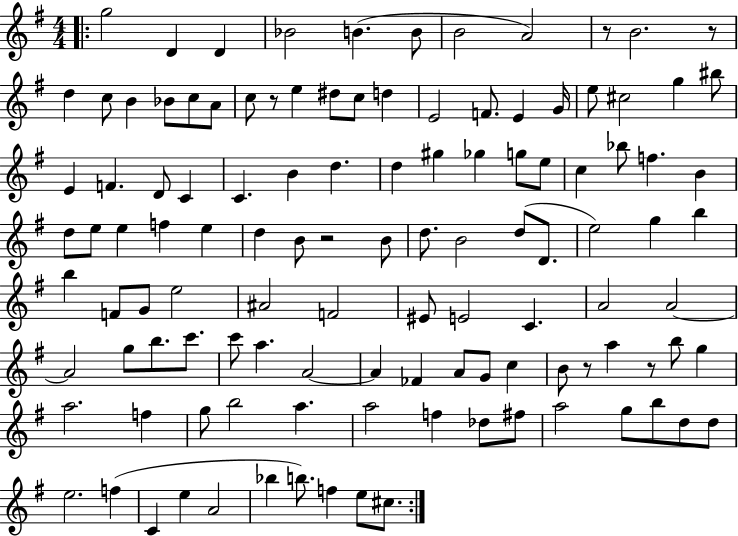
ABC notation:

X:1
T:
M:4/4
L:1/8
K:G
|: g4 D2 D2 | _B4 (=B3 =B | B4 A4) | z B6 z |
d2 c B2 _B c A | c z e2 ^d c =d2 | E4 =F3/2 E2 G/2 | e ^c4 g2 ^b |
E2 =F3 D C2 | C3 B2 d3 | d2 ^g2 _g2 =g e | c2 _b =f3 =B2 |
d e e2 =f2 e2 | d2 B z4 B | d3/2 B4 (d D3/2 | e4) g2 b2 |
b2 =F G e4 | ^A4 =F4 | ^E =E4 C3 | A4 A4- |
A4 g b3/2 c'3/2 | c' a3 A4- | A2 _F2 A G c2 | B z a2 z b g2 |
a6 =f2 | g b4 a3 | a4 =f2 _d ^f | a4 g b d d |
e6 (=f2 | C2 e2 A4 | _b2 =b3/2) =f2 e ^c3/2 :|